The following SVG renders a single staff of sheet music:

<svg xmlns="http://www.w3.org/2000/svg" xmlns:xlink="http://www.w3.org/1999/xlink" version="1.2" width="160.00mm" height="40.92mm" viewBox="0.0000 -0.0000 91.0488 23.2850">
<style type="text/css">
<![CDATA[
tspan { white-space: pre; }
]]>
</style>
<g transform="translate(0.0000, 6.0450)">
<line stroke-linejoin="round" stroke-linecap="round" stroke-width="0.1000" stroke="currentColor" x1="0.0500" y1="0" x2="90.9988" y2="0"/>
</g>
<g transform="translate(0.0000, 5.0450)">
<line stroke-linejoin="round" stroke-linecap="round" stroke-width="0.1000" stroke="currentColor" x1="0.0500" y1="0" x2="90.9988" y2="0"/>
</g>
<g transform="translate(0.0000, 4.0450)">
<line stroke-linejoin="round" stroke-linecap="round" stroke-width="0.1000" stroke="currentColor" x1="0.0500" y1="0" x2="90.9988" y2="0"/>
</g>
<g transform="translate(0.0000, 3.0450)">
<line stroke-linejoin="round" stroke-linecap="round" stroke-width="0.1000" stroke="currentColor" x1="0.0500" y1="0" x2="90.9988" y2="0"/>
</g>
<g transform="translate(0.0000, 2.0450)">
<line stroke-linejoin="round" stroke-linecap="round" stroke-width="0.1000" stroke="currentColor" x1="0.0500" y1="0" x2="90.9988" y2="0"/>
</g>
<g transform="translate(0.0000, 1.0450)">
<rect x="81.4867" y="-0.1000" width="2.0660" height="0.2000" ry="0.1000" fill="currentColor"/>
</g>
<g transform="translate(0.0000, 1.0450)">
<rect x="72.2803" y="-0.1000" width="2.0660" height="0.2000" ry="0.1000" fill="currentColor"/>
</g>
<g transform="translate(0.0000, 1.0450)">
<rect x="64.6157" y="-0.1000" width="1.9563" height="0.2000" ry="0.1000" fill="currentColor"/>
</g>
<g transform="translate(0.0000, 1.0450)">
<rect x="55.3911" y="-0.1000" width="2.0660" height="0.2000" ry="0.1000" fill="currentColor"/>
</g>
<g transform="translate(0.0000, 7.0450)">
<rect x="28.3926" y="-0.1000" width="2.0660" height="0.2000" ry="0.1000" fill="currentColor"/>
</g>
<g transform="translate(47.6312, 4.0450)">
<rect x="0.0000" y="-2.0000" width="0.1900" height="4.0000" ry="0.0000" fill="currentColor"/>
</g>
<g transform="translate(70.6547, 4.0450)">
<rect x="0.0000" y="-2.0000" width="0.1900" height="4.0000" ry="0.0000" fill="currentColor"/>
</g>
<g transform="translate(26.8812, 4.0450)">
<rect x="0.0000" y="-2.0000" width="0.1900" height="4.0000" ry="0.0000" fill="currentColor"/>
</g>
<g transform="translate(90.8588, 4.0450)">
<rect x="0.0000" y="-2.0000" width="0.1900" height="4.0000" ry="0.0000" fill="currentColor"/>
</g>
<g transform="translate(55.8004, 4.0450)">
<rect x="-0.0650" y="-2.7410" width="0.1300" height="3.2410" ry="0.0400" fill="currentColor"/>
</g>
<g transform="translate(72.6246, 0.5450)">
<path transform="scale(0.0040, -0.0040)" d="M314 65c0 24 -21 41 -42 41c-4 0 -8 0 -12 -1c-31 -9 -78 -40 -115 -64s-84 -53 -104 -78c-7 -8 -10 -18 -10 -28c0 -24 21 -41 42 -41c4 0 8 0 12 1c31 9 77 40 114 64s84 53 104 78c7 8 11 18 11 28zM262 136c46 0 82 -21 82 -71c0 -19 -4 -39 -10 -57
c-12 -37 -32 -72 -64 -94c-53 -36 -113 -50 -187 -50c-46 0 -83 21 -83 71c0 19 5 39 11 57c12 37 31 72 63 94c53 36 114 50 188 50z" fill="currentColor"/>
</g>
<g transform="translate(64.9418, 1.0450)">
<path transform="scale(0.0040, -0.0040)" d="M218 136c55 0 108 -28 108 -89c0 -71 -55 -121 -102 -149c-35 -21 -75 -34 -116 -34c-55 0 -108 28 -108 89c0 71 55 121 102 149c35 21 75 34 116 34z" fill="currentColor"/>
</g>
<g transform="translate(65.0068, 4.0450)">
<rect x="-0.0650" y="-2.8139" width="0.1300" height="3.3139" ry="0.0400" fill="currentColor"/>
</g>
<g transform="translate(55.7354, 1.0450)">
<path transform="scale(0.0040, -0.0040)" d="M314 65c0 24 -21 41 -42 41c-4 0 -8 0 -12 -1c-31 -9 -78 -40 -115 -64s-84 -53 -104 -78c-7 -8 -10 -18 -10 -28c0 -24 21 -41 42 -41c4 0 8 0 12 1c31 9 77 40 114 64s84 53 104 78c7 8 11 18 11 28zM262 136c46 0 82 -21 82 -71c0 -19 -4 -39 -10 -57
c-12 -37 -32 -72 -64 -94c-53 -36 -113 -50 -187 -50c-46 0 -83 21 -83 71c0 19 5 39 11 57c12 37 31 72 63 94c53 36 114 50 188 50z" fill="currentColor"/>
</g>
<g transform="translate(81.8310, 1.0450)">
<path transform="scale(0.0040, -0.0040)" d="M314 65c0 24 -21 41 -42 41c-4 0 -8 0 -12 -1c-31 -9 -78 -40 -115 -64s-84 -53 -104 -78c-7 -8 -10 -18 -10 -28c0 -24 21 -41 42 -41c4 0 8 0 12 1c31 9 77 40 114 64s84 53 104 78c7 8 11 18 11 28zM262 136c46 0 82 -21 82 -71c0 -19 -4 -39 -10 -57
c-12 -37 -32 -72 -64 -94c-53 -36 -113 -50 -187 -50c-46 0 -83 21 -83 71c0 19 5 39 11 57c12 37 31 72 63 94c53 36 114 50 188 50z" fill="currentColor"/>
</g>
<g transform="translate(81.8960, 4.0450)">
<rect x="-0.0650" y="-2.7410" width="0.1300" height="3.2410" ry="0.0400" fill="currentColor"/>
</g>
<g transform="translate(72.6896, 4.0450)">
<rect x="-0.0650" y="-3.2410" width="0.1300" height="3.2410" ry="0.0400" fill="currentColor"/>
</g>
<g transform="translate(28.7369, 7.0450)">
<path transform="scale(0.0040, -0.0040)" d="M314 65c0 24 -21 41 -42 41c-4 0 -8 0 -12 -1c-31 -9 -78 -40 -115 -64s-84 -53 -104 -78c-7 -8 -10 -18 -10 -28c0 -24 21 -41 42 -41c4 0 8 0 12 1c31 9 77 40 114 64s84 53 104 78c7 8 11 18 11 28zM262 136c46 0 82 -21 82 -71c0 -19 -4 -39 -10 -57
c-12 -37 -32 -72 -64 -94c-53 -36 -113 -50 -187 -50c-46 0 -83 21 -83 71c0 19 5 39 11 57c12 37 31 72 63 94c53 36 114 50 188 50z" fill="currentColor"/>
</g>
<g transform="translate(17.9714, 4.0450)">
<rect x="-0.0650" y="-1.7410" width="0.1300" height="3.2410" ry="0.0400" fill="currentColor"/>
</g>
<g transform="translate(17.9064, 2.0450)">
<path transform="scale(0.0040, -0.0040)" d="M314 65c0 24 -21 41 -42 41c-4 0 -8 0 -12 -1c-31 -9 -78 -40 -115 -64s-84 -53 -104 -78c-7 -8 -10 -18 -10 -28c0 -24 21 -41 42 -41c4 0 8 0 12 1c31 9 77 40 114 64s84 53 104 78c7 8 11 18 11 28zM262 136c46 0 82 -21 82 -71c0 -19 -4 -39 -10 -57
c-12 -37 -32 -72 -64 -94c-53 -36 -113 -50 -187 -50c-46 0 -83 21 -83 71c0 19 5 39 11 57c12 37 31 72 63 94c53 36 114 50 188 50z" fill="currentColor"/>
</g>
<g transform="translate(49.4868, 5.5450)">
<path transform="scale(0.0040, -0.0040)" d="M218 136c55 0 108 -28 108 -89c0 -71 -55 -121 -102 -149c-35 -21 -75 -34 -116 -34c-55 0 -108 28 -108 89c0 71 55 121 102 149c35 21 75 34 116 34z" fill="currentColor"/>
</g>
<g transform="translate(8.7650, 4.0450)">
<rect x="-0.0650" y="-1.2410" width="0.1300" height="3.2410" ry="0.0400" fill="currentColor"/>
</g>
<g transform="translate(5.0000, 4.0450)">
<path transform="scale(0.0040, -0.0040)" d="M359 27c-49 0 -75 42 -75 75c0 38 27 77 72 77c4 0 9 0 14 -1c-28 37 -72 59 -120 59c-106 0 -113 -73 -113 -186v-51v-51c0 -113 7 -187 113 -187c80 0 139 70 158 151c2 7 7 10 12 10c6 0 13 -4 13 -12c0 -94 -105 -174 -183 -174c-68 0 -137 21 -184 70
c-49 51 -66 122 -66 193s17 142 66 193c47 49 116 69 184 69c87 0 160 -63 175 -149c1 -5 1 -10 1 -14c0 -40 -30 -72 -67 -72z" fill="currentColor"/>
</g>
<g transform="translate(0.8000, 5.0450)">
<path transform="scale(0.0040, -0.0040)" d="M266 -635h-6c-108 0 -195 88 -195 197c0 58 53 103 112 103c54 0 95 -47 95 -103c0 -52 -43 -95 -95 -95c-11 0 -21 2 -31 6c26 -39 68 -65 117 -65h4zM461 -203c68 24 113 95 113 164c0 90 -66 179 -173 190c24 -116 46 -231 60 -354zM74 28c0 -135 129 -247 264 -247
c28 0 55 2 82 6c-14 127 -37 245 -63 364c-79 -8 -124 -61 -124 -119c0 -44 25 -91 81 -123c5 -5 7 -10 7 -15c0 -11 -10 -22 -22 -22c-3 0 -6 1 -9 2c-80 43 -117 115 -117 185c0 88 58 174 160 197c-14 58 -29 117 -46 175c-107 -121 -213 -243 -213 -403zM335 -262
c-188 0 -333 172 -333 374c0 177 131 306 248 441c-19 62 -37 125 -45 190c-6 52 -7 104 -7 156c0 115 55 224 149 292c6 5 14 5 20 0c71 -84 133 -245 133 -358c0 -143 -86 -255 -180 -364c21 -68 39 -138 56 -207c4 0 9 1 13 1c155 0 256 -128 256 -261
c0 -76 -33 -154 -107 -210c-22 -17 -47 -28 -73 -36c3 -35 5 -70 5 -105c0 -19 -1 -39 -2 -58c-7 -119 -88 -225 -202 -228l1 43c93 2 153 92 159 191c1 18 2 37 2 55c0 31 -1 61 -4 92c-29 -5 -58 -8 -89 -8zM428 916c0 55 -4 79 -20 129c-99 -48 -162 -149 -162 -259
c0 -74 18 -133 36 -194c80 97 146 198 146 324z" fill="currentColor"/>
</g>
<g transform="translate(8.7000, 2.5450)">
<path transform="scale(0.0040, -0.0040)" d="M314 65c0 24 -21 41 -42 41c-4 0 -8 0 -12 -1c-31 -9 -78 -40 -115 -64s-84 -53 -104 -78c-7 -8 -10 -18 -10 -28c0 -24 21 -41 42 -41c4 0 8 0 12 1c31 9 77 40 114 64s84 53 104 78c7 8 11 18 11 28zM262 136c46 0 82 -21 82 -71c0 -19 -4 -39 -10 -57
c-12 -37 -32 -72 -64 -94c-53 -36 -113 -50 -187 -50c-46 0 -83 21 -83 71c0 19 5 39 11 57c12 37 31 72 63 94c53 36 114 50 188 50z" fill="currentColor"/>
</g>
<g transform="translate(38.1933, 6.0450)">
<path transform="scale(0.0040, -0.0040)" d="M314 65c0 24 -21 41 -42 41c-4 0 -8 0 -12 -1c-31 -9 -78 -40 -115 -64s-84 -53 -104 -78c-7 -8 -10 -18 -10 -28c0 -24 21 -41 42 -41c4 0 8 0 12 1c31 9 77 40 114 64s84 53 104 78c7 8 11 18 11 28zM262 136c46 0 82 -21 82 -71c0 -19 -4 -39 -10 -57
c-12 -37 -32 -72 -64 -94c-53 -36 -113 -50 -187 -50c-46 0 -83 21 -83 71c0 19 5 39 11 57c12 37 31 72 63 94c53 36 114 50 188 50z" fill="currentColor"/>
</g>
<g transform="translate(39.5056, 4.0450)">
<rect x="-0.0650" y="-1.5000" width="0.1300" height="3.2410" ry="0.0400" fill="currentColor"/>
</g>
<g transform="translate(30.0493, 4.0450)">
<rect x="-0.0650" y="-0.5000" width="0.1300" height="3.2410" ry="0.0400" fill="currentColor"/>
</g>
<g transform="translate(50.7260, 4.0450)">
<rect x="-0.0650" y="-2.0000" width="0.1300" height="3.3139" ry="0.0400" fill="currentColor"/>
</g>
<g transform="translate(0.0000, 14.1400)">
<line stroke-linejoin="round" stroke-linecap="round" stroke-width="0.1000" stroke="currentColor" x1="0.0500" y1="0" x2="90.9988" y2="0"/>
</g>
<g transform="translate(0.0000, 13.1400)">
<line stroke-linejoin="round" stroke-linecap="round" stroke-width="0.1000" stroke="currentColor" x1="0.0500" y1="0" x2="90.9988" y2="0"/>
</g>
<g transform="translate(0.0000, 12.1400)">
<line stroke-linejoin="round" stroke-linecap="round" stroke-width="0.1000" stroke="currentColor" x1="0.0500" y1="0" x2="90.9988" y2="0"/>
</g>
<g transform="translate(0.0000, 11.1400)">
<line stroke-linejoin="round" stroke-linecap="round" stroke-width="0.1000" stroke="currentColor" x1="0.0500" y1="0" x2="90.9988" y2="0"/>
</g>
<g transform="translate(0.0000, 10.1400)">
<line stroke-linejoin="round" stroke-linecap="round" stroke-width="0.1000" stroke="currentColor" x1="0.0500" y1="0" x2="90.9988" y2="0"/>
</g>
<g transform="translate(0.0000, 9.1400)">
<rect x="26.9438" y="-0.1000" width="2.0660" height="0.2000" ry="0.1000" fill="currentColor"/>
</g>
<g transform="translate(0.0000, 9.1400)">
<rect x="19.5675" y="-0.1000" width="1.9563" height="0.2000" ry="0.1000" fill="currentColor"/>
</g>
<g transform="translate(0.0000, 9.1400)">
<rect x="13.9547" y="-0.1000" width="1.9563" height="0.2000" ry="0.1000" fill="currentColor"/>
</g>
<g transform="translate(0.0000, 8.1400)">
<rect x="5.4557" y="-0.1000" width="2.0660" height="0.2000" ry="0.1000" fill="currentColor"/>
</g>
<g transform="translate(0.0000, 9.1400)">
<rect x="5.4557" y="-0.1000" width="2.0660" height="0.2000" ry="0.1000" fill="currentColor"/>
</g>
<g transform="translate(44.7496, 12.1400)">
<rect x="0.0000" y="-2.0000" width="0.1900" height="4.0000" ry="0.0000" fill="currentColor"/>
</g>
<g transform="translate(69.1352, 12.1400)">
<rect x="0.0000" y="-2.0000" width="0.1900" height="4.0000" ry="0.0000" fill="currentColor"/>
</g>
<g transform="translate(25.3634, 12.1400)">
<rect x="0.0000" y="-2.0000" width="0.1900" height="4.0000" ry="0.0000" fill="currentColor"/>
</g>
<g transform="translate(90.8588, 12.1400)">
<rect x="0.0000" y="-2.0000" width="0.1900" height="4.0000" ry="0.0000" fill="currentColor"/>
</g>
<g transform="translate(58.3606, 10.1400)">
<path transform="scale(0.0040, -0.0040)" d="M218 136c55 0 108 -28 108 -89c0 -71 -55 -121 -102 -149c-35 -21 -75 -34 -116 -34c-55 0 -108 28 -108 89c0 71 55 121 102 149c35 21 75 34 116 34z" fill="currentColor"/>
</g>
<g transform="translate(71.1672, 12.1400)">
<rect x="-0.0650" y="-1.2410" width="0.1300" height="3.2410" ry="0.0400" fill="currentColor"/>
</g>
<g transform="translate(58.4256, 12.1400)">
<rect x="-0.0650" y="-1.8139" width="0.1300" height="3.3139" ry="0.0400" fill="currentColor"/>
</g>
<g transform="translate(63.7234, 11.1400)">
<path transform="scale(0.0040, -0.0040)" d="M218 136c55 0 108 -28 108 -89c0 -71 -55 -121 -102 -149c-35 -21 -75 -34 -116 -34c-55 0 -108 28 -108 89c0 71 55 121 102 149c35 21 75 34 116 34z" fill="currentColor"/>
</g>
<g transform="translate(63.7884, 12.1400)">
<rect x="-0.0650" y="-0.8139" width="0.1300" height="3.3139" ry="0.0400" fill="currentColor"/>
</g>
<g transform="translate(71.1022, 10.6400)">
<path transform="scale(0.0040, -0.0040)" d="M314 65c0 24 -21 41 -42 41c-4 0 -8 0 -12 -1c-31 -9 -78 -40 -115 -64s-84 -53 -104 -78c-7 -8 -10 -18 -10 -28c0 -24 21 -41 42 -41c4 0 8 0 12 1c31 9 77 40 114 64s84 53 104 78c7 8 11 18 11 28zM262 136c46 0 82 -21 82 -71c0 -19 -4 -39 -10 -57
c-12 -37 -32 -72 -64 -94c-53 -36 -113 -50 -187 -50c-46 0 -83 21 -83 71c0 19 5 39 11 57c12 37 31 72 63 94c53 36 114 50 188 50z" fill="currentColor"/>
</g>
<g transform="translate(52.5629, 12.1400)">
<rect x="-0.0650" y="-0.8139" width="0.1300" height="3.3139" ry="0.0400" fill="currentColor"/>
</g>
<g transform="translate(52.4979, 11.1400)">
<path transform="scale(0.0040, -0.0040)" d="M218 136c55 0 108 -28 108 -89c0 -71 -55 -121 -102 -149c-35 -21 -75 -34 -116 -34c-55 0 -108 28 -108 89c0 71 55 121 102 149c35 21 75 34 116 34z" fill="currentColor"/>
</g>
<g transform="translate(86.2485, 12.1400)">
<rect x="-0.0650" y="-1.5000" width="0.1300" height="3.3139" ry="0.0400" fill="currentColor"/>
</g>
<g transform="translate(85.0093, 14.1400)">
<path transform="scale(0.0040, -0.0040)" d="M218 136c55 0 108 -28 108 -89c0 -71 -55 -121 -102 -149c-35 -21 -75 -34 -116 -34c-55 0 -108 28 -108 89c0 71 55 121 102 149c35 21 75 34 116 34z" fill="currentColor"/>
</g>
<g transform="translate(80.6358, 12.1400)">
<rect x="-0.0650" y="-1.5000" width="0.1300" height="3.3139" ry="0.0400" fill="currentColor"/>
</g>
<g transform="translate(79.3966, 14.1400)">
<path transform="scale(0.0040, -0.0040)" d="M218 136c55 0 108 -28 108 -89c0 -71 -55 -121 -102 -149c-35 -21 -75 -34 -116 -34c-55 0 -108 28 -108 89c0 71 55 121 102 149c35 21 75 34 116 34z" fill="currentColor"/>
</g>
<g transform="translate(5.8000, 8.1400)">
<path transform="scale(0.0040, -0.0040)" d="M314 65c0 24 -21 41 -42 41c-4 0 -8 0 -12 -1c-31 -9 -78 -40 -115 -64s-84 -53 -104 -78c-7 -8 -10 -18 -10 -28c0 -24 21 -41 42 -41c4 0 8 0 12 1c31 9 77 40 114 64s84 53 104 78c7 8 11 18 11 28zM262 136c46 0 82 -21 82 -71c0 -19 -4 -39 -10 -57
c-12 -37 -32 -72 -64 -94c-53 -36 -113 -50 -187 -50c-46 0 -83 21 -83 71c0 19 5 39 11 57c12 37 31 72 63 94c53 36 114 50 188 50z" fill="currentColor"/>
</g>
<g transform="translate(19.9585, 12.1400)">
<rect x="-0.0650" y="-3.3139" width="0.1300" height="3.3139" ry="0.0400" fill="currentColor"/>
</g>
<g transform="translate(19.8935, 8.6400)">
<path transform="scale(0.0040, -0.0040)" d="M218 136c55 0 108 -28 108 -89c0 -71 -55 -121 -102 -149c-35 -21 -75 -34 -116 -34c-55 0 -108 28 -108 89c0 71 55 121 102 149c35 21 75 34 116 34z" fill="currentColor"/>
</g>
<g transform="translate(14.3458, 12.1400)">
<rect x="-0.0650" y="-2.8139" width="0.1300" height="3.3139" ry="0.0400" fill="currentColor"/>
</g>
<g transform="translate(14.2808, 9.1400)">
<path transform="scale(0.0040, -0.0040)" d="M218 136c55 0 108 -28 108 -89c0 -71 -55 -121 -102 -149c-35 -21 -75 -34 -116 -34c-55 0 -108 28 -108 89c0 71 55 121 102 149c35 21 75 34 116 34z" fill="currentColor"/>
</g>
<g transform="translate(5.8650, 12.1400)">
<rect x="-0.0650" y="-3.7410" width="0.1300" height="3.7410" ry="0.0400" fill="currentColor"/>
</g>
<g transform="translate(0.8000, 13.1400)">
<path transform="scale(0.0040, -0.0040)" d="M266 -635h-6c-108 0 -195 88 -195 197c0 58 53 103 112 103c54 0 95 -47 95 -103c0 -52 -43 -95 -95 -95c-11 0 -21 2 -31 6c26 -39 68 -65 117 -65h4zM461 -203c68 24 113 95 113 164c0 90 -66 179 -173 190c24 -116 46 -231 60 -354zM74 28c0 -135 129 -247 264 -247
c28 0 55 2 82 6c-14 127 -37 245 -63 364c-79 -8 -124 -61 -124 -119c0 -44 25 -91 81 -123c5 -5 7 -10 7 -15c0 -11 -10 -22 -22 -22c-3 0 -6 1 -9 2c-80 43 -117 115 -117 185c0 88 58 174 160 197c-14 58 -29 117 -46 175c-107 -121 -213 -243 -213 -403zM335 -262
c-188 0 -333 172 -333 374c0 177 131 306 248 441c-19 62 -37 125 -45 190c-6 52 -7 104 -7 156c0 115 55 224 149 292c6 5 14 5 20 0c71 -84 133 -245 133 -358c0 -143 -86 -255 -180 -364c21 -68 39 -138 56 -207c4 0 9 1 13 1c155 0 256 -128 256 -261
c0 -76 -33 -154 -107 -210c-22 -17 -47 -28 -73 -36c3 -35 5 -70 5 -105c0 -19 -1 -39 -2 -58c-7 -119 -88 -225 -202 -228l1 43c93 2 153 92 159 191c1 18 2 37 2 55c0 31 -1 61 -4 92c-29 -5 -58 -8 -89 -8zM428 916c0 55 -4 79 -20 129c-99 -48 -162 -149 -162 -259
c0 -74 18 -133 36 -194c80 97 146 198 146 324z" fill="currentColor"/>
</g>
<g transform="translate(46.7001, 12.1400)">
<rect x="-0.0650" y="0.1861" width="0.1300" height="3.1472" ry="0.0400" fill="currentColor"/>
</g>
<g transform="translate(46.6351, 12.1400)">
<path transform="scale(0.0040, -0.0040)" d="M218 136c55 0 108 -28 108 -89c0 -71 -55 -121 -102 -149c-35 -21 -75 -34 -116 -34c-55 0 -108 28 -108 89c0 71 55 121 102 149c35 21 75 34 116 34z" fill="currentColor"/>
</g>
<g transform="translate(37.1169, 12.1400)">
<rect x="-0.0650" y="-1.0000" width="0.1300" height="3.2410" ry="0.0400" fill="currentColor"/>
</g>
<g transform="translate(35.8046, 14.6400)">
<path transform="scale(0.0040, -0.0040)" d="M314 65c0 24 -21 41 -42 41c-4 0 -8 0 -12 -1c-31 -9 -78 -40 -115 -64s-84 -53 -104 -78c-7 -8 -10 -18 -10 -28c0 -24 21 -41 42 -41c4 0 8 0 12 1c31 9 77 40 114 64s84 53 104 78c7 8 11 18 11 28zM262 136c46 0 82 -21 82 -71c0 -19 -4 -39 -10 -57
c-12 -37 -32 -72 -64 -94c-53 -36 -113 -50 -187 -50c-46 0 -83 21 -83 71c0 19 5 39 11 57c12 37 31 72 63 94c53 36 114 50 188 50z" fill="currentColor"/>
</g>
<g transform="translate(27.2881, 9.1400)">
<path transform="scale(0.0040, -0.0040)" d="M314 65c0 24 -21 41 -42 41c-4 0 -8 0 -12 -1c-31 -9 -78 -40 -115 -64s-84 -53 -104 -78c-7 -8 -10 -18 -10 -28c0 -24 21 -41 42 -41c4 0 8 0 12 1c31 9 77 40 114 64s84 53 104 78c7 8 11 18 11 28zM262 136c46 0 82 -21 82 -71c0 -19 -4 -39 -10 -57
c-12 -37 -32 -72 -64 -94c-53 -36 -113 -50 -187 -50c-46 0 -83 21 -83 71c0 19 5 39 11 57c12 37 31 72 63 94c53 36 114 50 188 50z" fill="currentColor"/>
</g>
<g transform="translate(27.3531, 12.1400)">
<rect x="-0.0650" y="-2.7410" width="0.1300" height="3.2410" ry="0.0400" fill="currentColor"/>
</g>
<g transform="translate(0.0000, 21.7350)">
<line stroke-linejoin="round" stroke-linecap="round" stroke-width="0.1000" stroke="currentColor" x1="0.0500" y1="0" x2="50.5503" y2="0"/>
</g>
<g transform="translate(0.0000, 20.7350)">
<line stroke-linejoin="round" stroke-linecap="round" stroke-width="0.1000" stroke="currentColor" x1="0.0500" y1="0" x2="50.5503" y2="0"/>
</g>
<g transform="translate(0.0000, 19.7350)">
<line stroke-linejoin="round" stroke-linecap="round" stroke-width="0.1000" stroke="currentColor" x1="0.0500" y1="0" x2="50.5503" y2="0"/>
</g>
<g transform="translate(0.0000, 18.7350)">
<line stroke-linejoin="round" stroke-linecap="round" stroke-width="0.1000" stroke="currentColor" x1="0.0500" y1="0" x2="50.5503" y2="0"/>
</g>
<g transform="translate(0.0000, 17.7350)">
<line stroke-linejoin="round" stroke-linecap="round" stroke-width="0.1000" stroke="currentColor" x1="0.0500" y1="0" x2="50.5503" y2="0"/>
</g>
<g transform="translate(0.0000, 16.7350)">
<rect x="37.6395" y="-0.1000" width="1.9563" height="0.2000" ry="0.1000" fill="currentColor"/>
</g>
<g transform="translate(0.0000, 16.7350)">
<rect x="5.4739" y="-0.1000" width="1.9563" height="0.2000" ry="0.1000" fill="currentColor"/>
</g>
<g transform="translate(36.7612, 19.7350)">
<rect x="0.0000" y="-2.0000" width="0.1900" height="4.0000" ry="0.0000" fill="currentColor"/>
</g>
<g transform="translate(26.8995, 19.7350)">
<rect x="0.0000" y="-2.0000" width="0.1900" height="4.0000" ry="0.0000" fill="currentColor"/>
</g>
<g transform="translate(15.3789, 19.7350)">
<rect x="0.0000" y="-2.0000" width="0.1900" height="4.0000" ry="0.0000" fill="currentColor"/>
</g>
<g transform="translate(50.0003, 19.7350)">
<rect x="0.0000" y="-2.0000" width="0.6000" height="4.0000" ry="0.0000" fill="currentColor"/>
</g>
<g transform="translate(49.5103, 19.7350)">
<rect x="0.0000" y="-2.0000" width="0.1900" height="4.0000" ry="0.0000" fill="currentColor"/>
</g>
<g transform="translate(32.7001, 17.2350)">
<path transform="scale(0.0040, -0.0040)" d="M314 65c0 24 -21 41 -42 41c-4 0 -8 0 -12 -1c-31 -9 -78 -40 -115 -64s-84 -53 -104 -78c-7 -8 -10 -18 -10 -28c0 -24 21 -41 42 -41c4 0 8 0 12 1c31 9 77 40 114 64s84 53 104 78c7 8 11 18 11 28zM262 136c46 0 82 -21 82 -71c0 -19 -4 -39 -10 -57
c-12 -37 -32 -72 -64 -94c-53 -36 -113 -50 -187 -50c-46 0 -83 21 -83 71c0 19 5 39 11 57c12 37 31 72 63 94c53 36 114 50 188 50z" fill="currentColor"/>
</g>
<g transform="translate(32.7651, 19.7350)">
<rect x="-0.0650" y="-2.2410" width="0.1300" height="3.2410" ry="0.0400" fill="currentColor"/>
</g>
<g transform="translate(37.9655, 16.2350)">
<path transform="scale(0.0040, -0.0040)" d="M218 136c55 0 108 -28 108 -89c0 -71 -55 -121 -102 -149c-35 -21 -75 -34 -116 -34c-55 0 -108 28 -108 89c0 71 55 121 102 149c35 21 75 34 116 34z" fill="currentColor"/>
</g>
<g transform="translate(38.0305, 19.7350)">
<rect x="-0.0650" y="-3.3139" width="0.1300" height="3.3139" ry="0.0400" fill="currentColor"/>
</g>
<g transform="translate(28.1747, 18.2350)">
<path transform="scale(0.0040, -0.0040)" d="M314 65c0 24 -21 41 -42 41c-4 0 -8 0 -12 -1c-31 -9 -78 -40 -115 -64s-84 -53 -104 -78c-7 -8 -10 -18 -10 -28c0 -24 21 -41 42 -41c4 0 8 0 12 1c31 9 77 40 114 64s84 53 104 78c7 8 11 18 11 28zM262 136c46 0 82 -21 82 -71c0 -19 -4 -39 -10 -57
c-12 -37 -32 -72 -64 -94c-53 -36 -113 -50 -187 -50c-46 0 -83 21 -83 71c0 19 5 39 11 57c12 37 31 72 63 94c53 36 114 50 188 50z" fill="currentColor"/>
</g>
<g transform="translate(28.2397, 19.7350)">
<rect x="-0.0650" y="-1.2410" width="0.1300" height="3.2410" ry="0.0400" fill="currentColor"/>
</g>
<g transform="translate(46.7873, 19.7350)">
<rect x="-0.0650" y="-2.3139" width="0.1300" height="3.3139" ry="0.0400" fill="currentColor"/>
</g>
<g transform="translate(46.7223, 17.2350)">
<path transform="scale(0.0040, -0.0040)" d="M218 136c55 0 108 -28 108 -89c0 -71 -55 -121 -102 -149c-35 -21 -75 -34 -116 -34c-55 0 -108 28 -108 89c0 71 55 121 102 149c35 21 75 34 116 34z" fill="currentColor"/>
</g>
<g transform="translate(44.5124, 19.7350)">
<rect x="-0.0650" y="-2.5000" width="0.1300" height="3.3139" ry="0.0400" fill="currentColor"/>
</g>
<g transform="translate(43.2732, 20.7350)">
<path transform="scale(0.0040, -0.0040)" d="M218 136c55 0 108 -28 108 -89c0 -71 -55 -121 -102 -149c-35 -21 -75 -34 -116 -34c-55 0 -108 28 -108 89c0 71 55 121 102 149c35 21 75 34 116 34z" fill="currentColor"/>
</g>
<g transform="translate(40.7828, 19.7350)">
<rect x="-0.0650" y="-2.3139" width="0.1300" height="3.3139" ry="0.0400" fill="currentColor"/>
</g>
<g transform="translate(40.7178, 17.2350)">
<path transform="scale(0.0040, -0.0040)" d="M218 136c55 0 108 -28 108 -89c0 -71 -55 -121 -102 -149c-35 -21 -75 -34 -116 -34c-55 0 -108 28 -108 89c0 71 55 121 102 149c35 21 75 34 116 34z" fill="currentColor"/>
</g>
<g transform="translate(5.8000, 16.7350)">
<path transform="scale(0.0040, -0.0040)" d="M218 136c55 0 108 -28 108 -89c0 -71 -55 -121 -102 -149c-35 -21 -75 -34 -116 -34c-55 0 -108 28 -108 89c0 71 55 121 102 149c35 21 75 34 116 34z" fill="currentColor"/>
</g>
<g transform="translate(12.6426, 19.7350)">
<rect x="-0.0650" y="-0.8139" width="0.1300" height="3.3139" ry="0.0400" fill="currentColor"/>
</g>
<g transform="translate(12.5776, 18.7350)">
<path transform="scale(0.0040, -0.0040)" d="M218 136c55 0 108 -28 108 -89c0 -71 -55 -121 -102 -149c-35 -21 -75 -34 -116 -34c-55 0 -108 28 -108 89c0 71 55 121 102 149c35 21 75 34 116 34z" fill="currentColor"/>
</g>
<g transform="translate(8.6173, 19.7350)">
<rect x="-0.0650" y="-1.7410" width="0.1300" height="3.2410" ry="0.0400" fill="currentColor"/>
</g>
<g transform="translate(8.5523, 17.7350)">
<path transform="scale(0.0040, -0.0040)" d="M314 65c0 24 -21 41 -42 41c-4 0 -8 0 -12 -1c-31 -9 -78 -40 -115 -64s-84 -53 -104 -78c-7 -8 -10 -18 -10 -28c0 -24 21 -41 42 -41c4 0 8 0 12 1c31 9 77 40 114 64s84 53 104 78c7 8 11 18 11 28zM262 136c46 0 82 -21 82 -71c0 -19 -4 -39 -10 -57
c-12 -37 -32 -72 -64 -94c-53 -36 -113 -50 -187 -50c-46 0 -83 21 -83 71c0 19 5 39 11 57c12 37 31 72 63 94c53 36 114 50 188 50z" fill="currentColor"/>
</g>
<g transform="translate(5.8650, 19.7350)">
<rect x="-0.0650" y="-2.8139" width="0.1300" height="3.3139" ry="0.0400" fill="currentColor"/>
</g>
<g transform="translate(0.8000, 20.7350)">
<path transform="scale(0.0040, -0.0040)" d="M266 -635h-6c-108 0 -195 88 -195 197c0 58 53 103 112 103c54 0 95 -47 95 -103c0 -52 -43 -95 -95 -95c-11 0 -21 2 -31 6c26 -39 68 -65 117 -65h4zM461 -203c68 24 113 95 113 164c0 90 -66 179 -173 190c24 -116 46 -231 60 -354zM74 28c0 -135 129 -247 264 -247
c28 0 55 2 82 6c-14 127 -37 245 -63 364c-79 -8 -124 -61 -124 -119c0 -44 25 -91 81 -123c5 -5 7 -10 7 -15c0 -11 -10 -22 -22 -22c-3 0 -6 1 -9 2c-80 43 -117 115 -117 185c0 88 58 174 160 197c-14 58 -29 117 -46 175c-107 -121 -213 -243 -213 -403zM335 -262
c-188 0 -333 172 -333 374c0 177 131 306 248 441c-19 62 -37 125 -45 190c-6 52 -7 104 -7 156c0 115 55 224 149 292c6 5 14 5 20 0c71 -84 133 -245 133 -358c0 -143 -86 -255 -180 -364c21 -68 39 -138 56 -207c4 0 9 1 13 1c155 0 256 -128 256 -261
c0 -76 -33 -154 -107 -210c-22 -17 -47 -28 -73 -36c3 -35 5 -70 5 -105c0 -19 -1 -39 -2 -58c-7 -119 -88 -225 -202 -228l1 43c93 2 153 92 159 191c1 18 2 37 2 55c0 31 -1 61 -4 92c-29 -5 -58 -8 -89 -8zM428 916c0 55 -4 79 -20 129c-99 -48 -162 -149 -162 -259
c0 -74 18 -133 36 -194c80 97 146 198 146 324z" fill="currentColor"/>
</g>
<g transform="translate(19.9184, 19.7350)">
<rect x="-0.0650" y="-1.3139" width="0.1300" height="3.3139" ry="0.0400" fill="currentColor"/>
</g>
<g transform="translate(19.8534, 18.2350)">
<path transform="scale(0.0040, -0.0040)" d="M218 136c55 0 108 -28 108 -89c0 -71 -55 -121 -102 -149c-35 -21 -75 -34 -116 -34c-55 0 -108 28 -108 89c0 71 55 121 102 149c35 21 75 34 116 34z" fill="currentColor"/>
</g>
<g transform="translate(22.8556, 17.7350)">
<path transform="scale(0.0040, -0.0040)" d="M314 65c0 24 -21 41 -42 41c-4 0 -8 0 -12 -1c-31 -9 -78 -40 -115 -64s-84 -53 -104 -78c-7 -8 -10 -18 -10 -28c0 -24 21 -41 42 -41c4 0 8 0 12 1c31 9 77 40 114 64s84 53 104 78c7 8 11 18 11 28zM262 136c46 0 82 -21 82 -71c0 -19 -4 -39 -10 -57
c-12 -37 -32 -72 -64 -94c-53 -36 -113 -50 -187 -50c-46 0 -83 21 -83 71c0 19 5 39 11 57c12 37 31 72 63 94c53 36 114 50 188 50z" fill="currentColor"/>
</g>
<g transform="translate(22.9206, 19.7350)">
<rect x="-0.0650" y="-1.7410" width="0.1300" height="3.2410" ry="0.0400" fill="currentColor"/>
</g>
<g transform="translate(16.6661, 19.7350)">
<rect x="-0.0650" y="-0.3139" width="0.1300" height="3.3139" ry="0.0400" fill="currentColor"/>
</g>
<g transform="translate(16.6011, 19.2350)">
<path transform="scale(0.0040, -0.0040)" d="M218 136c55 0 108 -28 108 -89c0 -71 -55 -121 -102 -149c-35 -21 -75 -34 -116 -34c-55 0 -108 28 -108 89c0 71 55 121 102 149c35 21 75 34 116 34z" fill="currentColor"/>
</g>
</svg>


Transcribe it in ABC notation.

X:1
T:
M:C
L:1/8
K:C
e4 f4 | C4 E4 | F2 a4 a2 | b4 a4 |
c'4 a2 b2 | a4 D4 | B2 d2 f2 d2 | e4 E2 E2 |
a2 f4 d2 | c2 e2 f4 | e4 g4 | b2 g2 G2 g2 |]